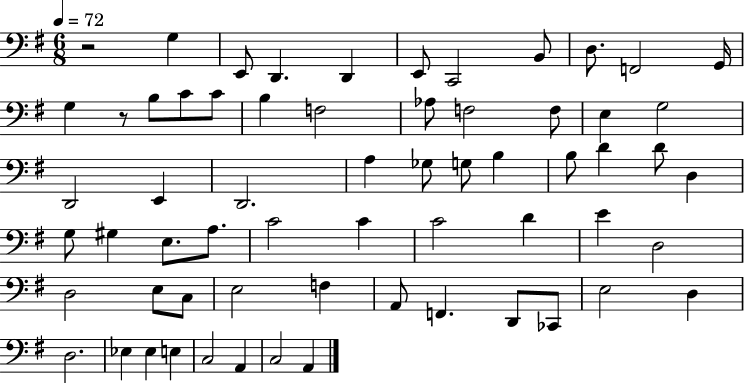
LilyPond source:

{
  \clef bass
  \numericTimeSignature
  \time 6/8
  \key g \major
  \tempo 4 = 72
  r2 g4 | e,8 d,4. d,4 | e,8 c,2 b,8 | d8. f,2 g,16 | \break g4 r8 b8 c'8 c'8 | b4 f2 | aes8 f2 f8 | e4 g2 | \break d,2 e,4 | d,2. | a4 ges8 g8 b4 | b8 d'4 d'8 d4 | \break g8 gis4 e8. a8. | c'2 c'4 | c'2 d'4 | e'4 d2 | \break d2 e8 c8 | e2 f4 | a,8 f,4. d,8 ces,8 | e2 d4 | \break d2. | ees4 ees4 e4 | c2 a,4 | c2 a,4 | \break \bar "|."
}